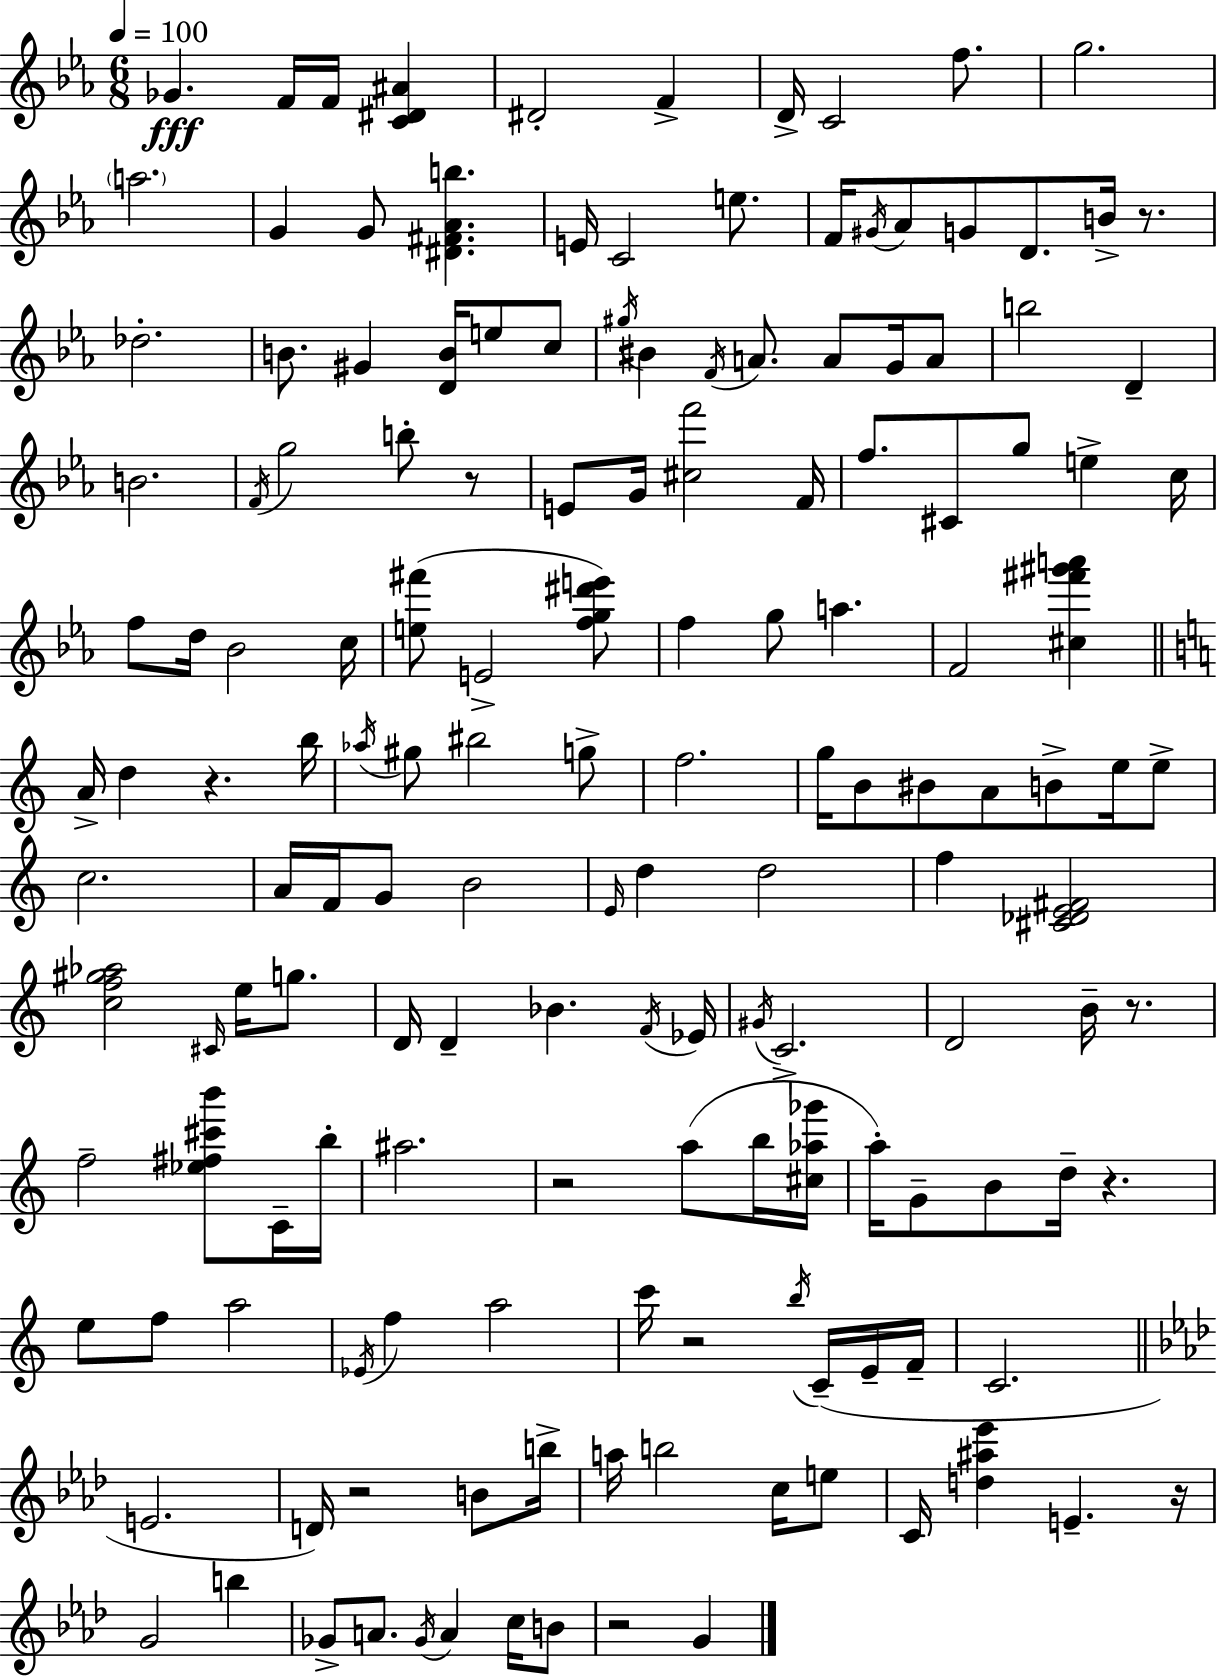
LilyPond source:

{
  \clef treble
  \numericTimeSignature
  \time 6/8
  \key c \minor
  \tempo 4 = 100
  ges'4.\fff f'16 f'16 <c' dis' ais'>4 | dis'2-. f'4-> | d'16-> c'2 f''8. | g''2. | \break \parenthesize a''2. | g'4 g'8 <dis' fis' aes' b''>4. | e'16 c'2 e''8. | f'16 \acciaccatura { gis'16 } aes'8 g'8 d'8. b'16-> r8. | \break des''2.-. | b'8. gis'4 <d' b'>16 e''8 c''8 | \acciaccatura { gis''16 } bis'4 \acciaccatura { f'16 } a'8. a'8 g'16 a'8 | b''2 d'4-- | \break b'2. | \acciaccatura { f'16 } g''2 b''8-. r8 | e'8 g'16 <cis'' f'''>2 f'16 | f''8. cis'8 g''8 e''4-> c''16 | \break f''8 d''16 bes'2 c''16 | <e'' fis'''>8( e'2-> <f'' g'' dis''' e'''>8) | f''4 g''8 a''4. | f'2 <cis'' fis''' gis''' a'''>4 | \break \bar "||" \break \key c \major a'16-> d''4 r4. b''16 | \acciaccatura { aes''16 } gis''8 bis''2 g''8-> | f''2. | g''16 b'8 bis'8 a'8 b'8-> e''16 e''8-> | \break c''2. | a'16 f'16 g'8 b'2 | \grace { e'16 } d''4 d''2 | f''4 <cis' des' e' fis'>2 | \break <c'' f'' gis'' aes''>2 \grace { cis'16 } e''16 g''8. | d'16 d'4-- bes'4. \acciaccatura { f'16 } ees'16 | \acciaccatura { gis'16 } c'2.-> | d'2 b'16-- r8. | \break f''2-- <ees'' fis'' cis''' b'''>8 c'16-- b''16-. | ais''2. | r2 a''8( b''16 <cis'' aes'' ges'''>16 | a''16-.) g'8-- b'8 d''16-- r4. | \break e''8 f''8 a''2 | \acciaccatura { ees'16 } f''4 a''2 | c'''16 r2 \acciaccatura { b''16 } c'16--( e'16-- f'16-- | c'2. | \break \bar "||" \break \key aes \major e'2. | d'16) r2 b'8 b''16-> | a''16 b''2 c''16 e''8 | c'16 <d'' ais'' ees'''>4 e'4.-- r16 | \break g'2 b''4 | ges'8-> a'8. \acciaccatura { ges'16 } a'4 c''16 b'8 | r2 g'4 | \bar "|."
}